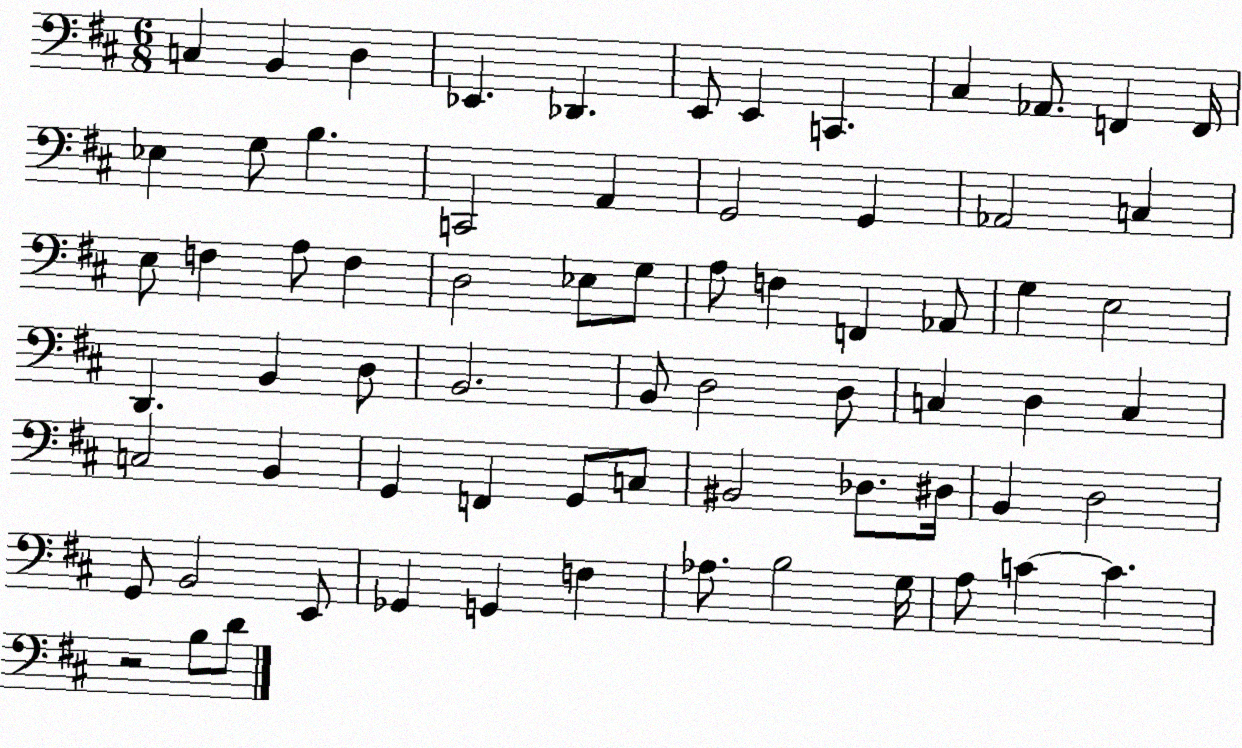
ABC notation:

X:1
T:
M:6/8
L:1/8
K:D clef=bass
=C,2 B,,2 D,2 | _E,,3 _D,,3 | E,, E,,2 =C,,3 | C,2 _A,,3/2 =F,,2 =F,,/2 |
_E,2 G, B,3 | =C,,4 A,,2 | G,,4 G,,2 | _A,,4 =C,2 |
E, =F,2 A, =F,2 | D,4 _E, G, | A, =F,2 =F,,2 _A,, | G,2 E,4 |
D,,3 B,,2 D, | B,,6 | B,, D,4 D, | =C,2 D,2 =C,2 |
=C,4 B,,2 | G,,2 =F,,2 G,, =C, | ^B,,4 _D,3/2 ^D,/2 | B,,2 D,4 |
G,, B,,4 E,, | _G,,2 =G,,2 =F,2 | _A,3/2 B,4 G,/2 | A, =C2- =C3 |
z4 B, D |]